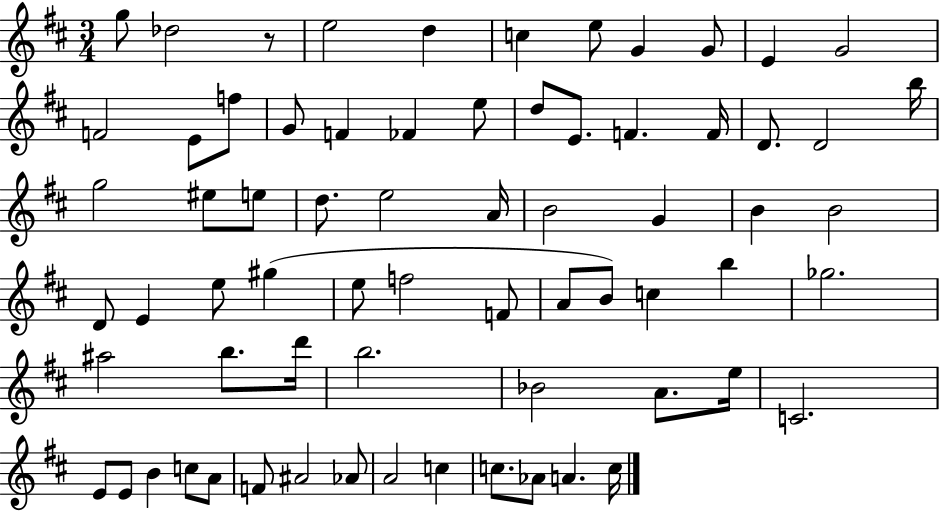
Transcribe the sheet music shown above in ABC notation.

X:1
T:
M:3/4
L:1/8
K:D
g _d4 z | e4 d2 | =c2 e G2 G | E2 G4 |
=F4 E =f | G =F2 _F2 e | d E3/2 =F3 =F/2 | D3/2 D4 b/2 |
g4 ^e =e | d3/2 e4 A/2 | B4 G2 | B2 B4 |
D E2 e (^g2 | e =f4 =F | A B) =c2 b2 | _g6 |
^a4 b3/2 d'/2 | b6 | _B4 A3/2 e/2 | =C6 |
E E B2 =c A | =F ^A4 _A | A4 =c2 | =c3/2 _A =A3 =c/2 |]